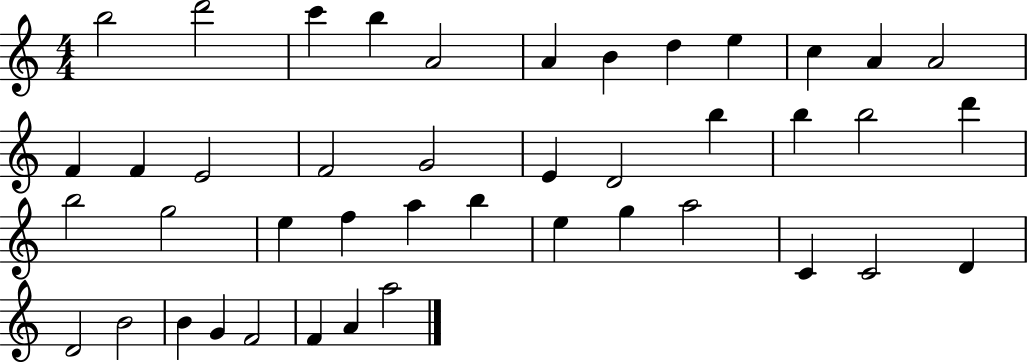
{
  \clef treble
  \numericTimeSignature
  \time 4/4
  \key c \major
  b''2 d'''2 | c'''4 b''4 a'2 | a'4 b'4 d''4 e''4 | c''4 a'4 a'2 | \break f'4 f'4 e'2 | f'2 g'2 | e'4 d'2 b''4 | b''4 b''2 d'''4 | \break b''2 g''2 | e''4 f''4 a''4 b''4 | e''4 g''4 a''2 | c'4 c'2 d'4 | \break d'2 b'2 | b'4 g'4 f'2 | f'4 a'4 a''2 | \bar "|."
}